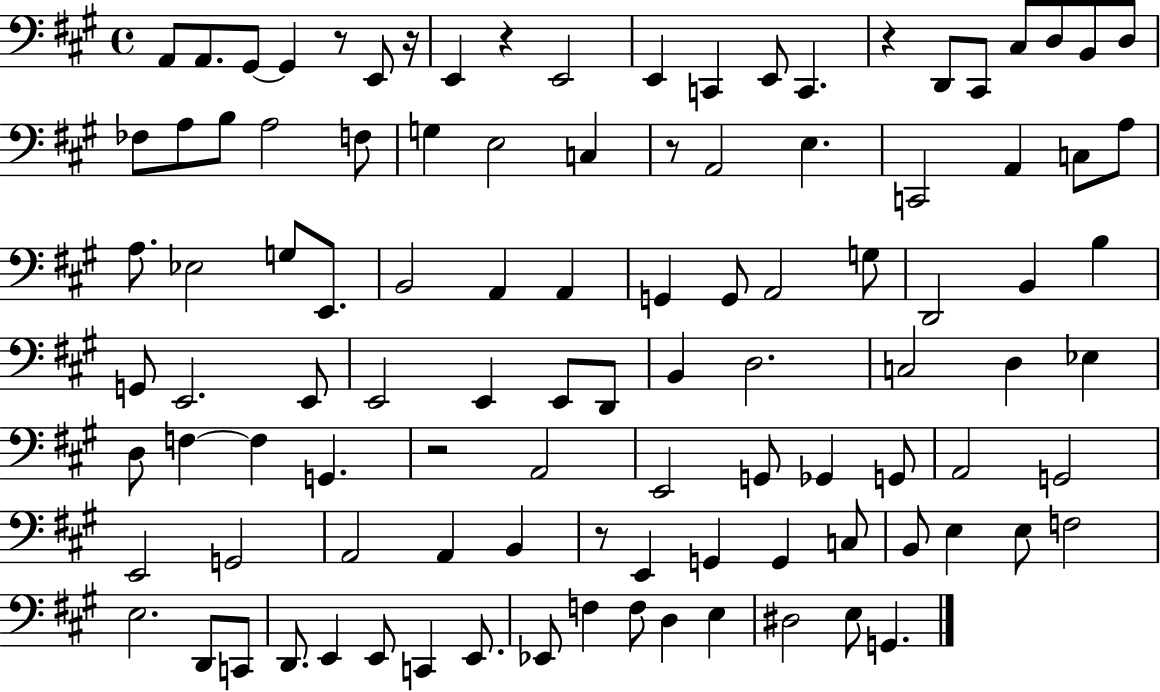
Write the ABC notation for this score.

X:1
T:
M:C
L:1/8
K:A clef=bass
A,, A,,3/2 G,,- G,,2 z E,, z/2 | E,,2 z2 E,,4 | E,,2 =C,,2 E,, =C,,3 | z2 D,, C,, C, D, B,, D, |
_F, A, B, A,4 =F, | =G,2 E,4 =C,2 | z A,,4 E,3 | =C,,4 A,,2 =C, A, |
A,3/2 _E,4 =G, =E,,3/2 | B,,4 A,,2 A,,2 | =G,,2 =G,, A,,4 =G, | D,,4 B,,2 B,2 |
=G,, E,,6 E,, | E,,4 E,,2 E,, D,, | B,,2 D,6 | =C,4 D,2 _E,2 |
D, =F,2- =F,2 =G,,3 | z4 A,,4 | E,,4 =G,, _G,,2 =G,, | A,,4 =G,,4 |
E,,4 =G,,4 | A,,4 A,,2 B,,2 | z E,,2 =G,,2 =G,,2 =C, | B,, E,2 E, =F,4 |
E,6 D,, =C,, | D,,3/2 E,,2 E,, =C,,2 E,,3/2 | _E,, =F,2 =F, D,2 =E,2 | ^D,4 E, =G,,3 |]